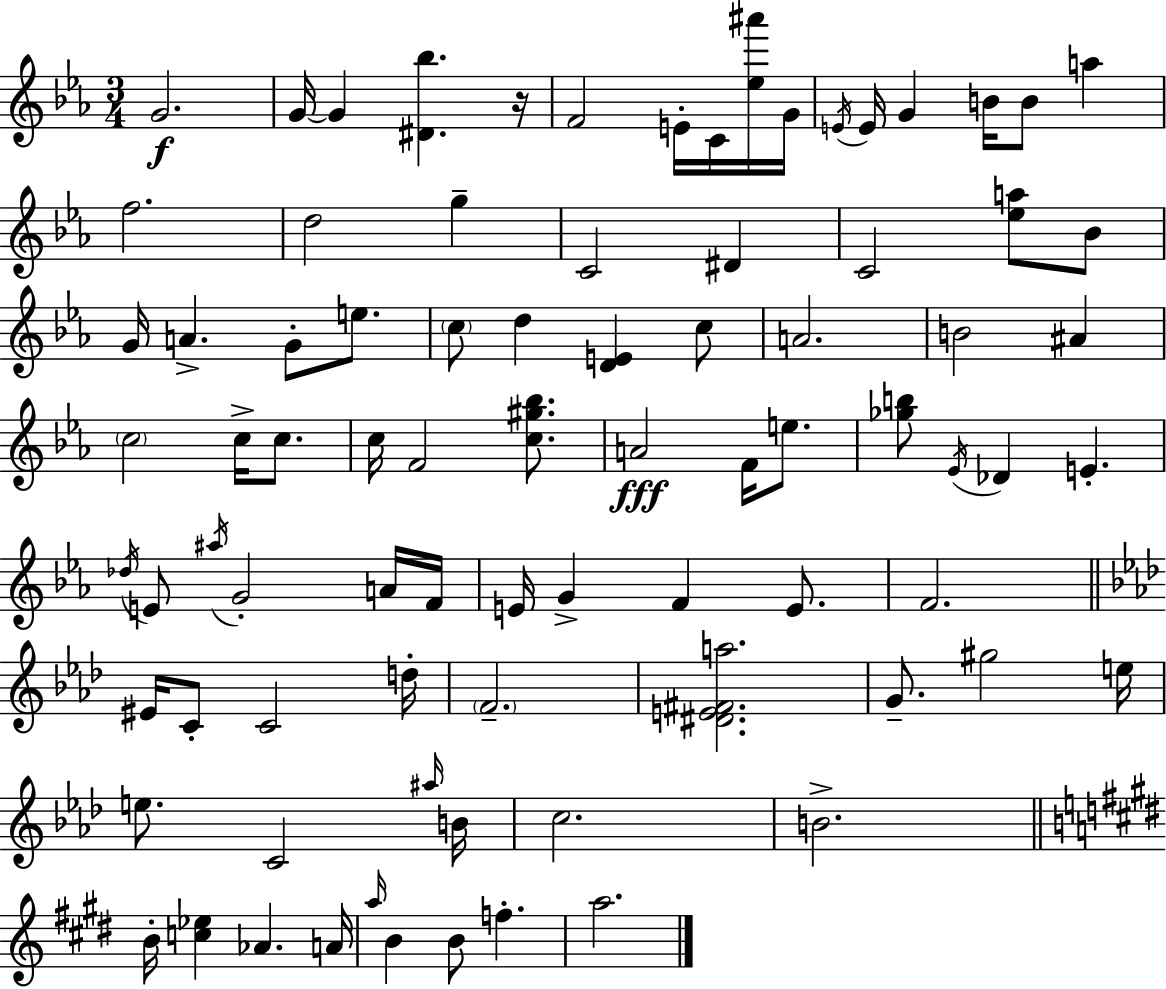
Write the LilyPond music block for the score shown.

{
  \clef treble
  \numericTimeSignature
  \time 3/4
  \key ees \major
  g'2.\f | g'16~ g'4 <dis' bes''>4. r16 | f'2 e'16-. c'16 <ees'' ais'''>16 g'16 | \acciaccatura { e'16 } e'16 g'4 b'16 b'8 a''4 | \break f''2. | d''2 g''4-- | c'2 dis'4 | c'2 <ees'' a''>8 bes'8 | \break g'16 a'4.-> g'8-. e''8. | \parenthesize c''8 d''4 <d' e'>4 c''8 | a'2. | b'2 ais'4 | \break \parenthesize c''2 c''16-> c''8. | c''16 f'2 <c'' gis'' bes''>8. | a'2\fff f'16 e''8. | <ges'' b''>8 \acciaccatura { ees'16 } des'4 e'4.-. | \break \acciaccatura { des''16 } e'8 \acciaccatura { ais''16 } g'2-. a'16 f'16 | e'16 g'4-> f'4 e'8. | f'2. | \bar "||" \break \key aes \major eis'16 c'8-. c'2 d''16-. | \parenthesize f'2.-- | <dis' e' fis' a''>2. | g'8.-- gis''2 e''16 | \break e''8. c'2 \grace { ais''16 } b'16 | c''2. | b'2.-> | \bar "||" \break \key e \major b'16-. <c'' ees''>4 aes'4. a'16 | \grace { a''16 } b'4 b'8 f''4.-. | a''2. | \bar "|."
}